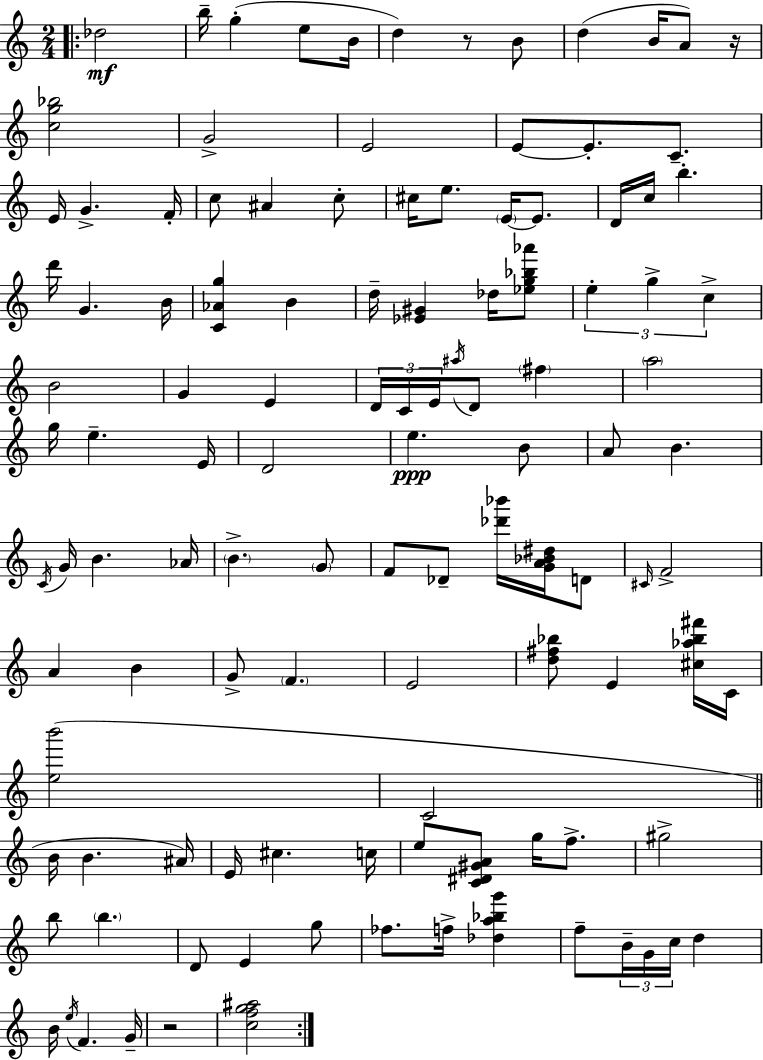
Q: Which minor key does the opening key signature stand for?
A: A minor